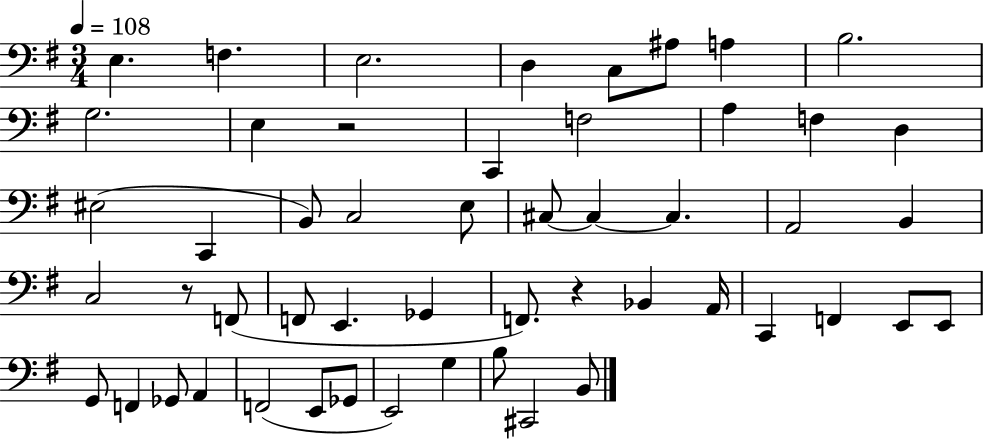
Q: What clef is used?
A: bass